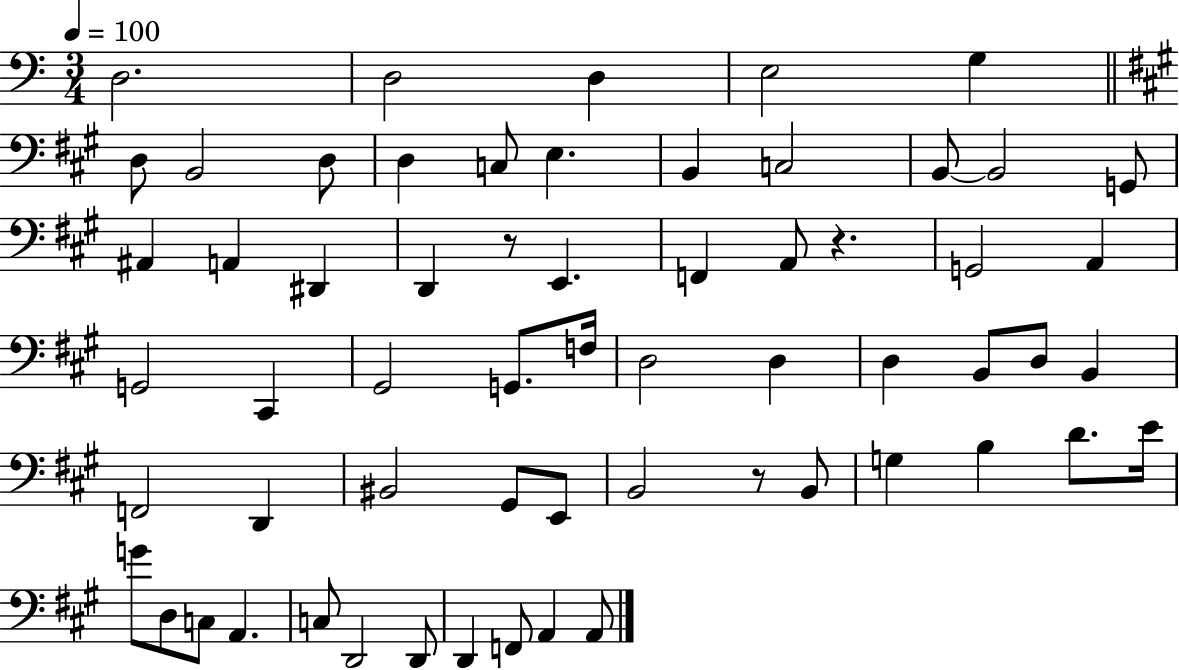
D3/h. D3/h D3/q E3/h G3/q D3/e B2/h D3/e D3/q C3/e E3/q. B2/q C3/h B2/e B2/h G2/e A#2/q A2/q D#2/q D2/q R/e E2/q. F2/q A2/e R/q. G2/h A2/q G2/h C#2/q G#2/h G2/e. F3/s D3/h D3/q D3/q B2/e D3/e B2/q F2/h D2/q B#2/h G#2/e E2/e B2/h R/e B2/e G3/q B3/q D4/e. E4/s G4/e D3/e C3/e A2/q. C3/e D2/h D2/e D2/q F2/e A2/q A2/e